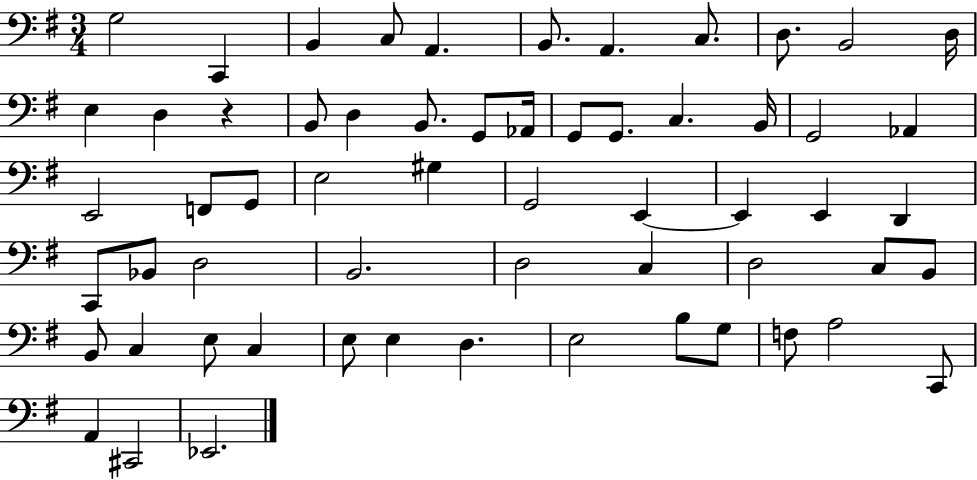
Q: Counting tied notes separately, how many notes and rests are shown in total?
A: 60